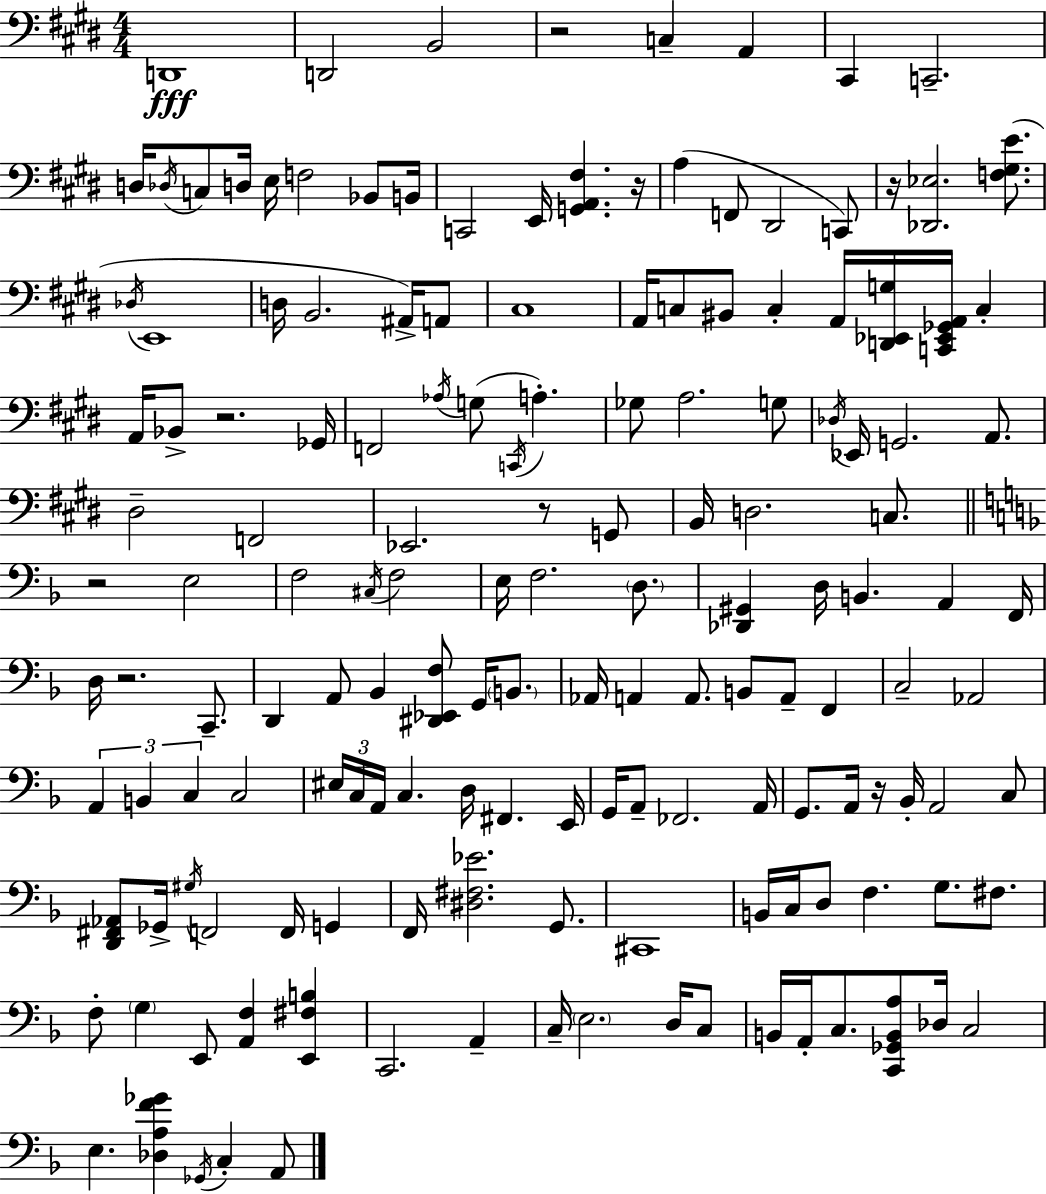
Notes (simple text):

D2/w D2/h B2/h R/h C3/q A2/q C#2/q C2/h. D3/s {Db3/s} C3/e D3/s E3/s F3/h Bb2/e B2/s C2/h E2/s [G2,A2,F#3]/q. R/s A3/q F2/e D#2/h C2/e R/s [Db2,Eb3]/h. [F3,G#3,E4]/e. {Db3/s} E2/w D3/s B2/h. A#2/s A2/e C#3/w A2/s C3/e B#2/e C3/q A2/s [D2,Eb2,G3]/s [C2,Eb2,Gb2,A2]/s C3/q A2/s Bb2/e R/h. Gb2/s F2/h {Ab3/s} G3/e {C2/s} A3/q. Gb3/e A3/h. G3/e {Db3/s} Eb2/s G2/h. A2/e. D#3/h F2/h Eb2/h. R/e G2/e B2/s D3/h. C3/e. R/h E3/h F3/h {C#3/s} F3/h E3/s F3/h. D3/e. [Db2,G#2]/q D3/s B2/q. A2/q F2/s D3/s R/h. C2/e. D2/q A2/e Bb2/q [D#2,Eb2,F3]/e G2/s B2/e. Ab2/s A2/q A2/e. B2/e A2/e F2/q C3/h Ab2/h 3(A2/q B2/q C3/q) C3/h 3(E#3/s C3/s A2/s) C3/q. D3/s F#2/q. E2/s G2/s A2/e Fb2/h. A2/s G2/e. A2/s R/s Bb2/s A2/h C3/e [D2,F#2,Ab2]/e Gb2/s {G#3/s} F2/h F2/s G2/q F2/s [D#3,F#3,Eb4]/h. G2/e. C#2/w B2/s C3/s D3/e F3/q. G3/e. F#3/e. F3/e G3/q E2/e [A2,F3]/q [E2,F#3,B3]/q C2/h. A2/q C3/s E3/h. D3/s C3/e B2/s A2/s C3/e. [C2,Gb2,B2,A3]/e Db3/s C3/h E3/q. [Db3,A3,F4,Gb4]/q {Gb2/s} C3/q A2/e